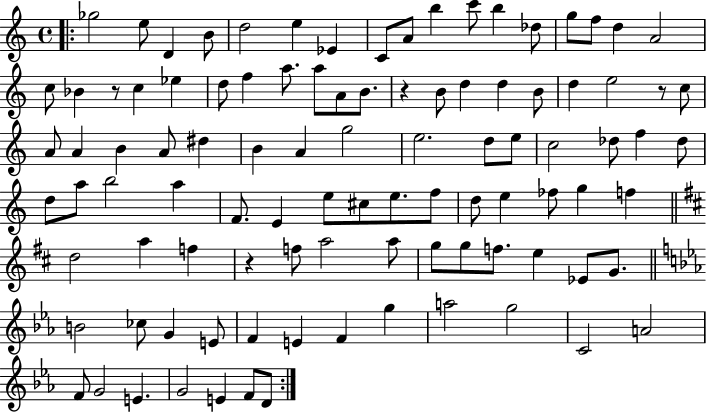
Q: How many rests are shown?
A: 4